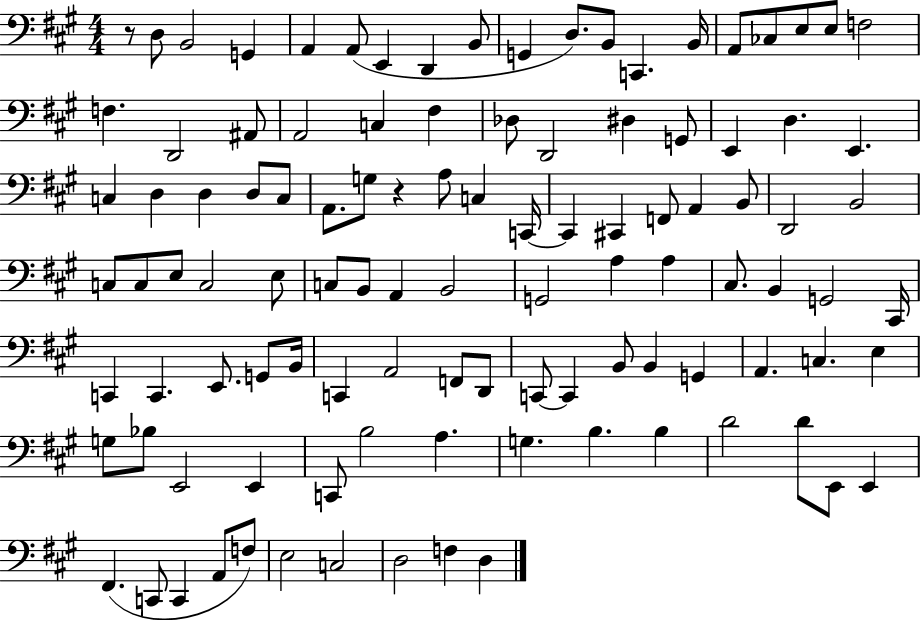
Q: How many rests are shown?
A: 2